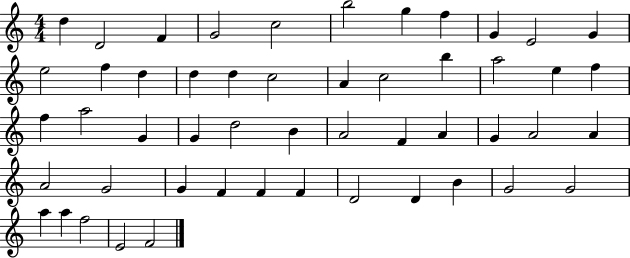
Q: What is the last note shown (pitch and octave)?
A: F4